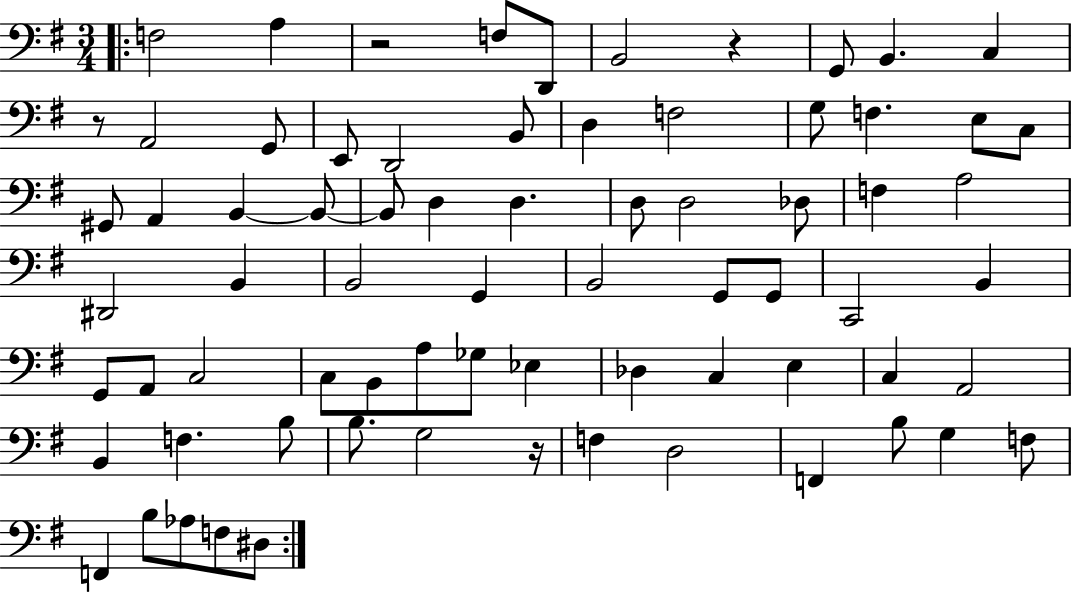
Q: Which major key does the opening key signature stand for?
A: G major